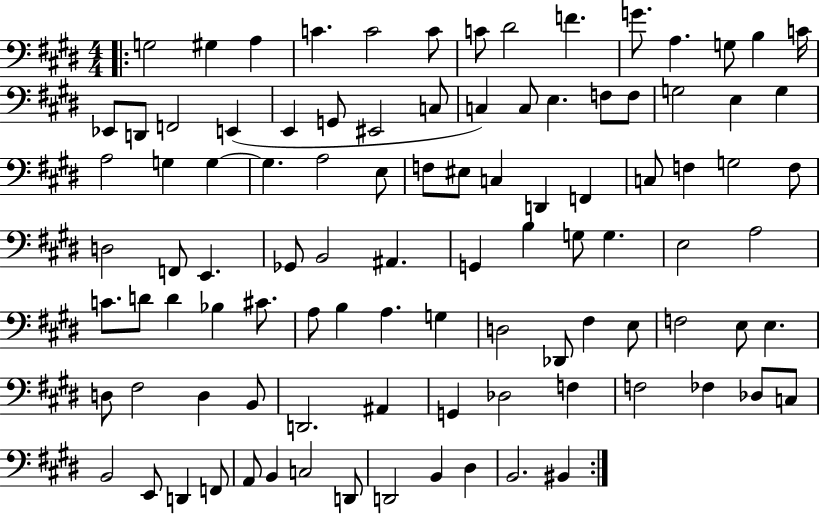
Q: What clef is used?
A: bass